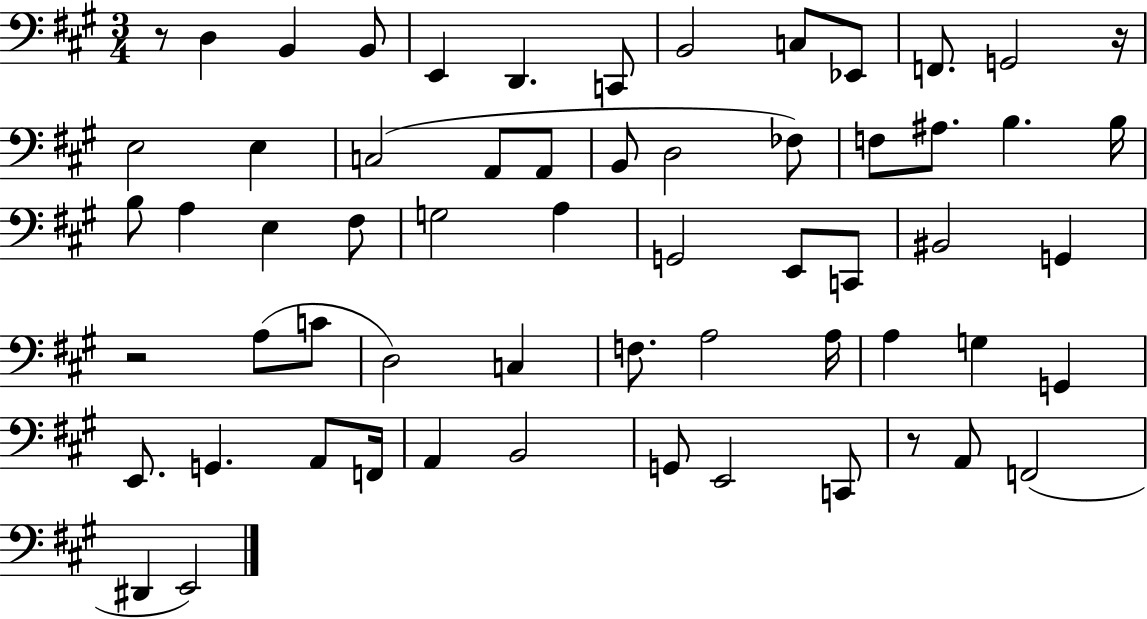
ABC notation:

X:1
T:
M:3/4
L:1/8
K:A clef=bass
z D,2 B,,2 B,, | E,,2 D,,3 =C,, | B,,4 =C, _E,, | =F,,3/2 =G,,4 z/2 |
E,4 E,2 | (=C,4 A,, A,, | B,, D,4 _F,) | =F, ^A,3/2 B,3 B,/2 |
B, A,2 E,2 F, | =G,4 A,2 | =G,,4 E,, =C,, | ^B,,4 =G,,2 |
z4 (A, =C | D,4) =C,2 | =F,3/2 A,4 A,/2 | A,2 =G,2 =G,,2 |
E,,3/2 =G,,3 A,, =F,,/2 | A,,2 B,,4 | =G,, E,,4 =C,, | z A,, (=F,,4 |
^D,,2 E,,4) |]